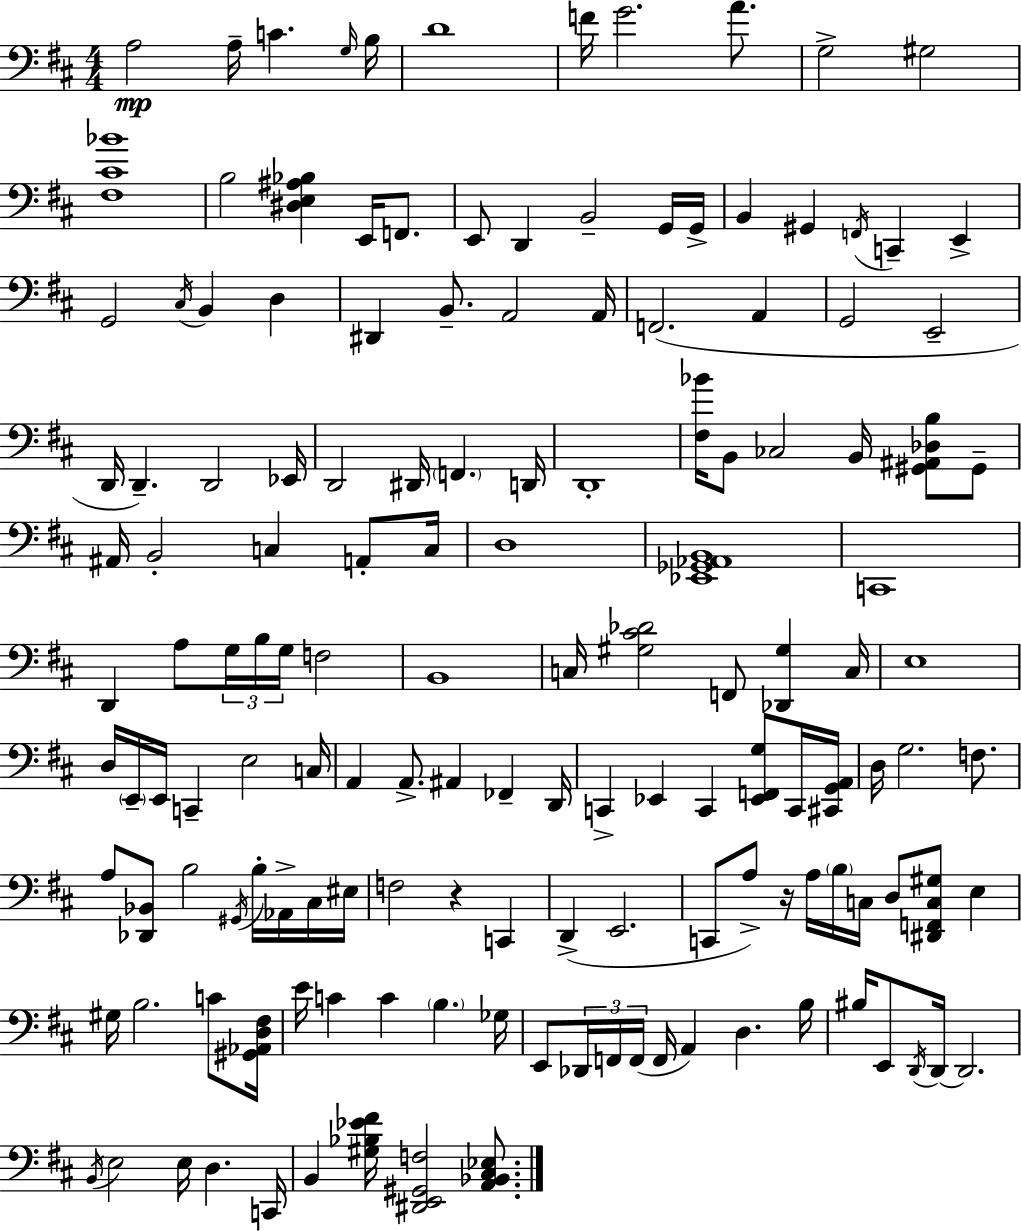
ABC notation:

X:1
T:
M:4/4
L:1/8
K:D clef=bass
!mp!A,4 !tenuto!A,/2 =C3 {G,/2} B,/2 | D8 | =F/2 G6 A3/2 | !accent!G,4 ^G,4 |
[F,C_B]8 | B,4 [^D,E,^A,_B,]2 E,,/2 =F,,3/2 | E,, D,,2 !tenuto!B,,4 G,,/2 !accent!G,,/2 | B,,2 ^G,,2 {/=F,,/2} !tenuto!=C,,2 !accent!E,,2 |
G,,4 {/C,/2} B,,2 D,2 | ^D,,2 !tenuto!B,,3/2 A,,4 A,,/2 | (=F,,6 A,,2 | G,,4 !tenuto!E,,4 |
D,,/2 !tenuto!D,,3) D,,4 _E,,/2 | D,,4 ^D,,/2 =F,,3 =D,,/2 | .D,,8 | [F,_B]/2 =B,, _C,4 =B,,/2 [^G,,^A,,_D,=B,] !tenuto!^G,, |
^A,,/2 .B,,4 =C,2 .=A,, =C,/2 | D,8 | [_E,,_G,,_A,,B,,]8 | =C,,8 |
D,,2 A, (3G,/2 B,/2 G,/2 =F,4 | B,,8 | =C,/2 [^G,^C_D]4 =F,, [_D,,^G,]2 =C,/2 | E,8 |
D,/2 !tenuto!E,,/2 E,,/2 !tenuto!=C,,2 E,4 =C,/2 | A,,2 !accent!A,,3/2 ^A,,2 !tenuto!_F,,2 D,,/2 | !accent!=C,,2 _E,,2 =C,,2 [_E,,=F,,G,] =C,,/2 [^C,,G,,A,,]/2 | D,/2 G,6 =F,3/2 |
A, [_D,,_B,,] =B,4 {/^G,,/2} .=B,/2 !accent!_A,,/2 C,/2 ^E,/2 | =F,4 z2 =C,,2 | (!accent!D,,2 E,,6 | =C,, !accent!A,) z/2 A,/2 B,/2 =C,/2 D, [^D,,=F,,=C,^G,] E,2 |
^G,/2 B,6 =C [^G,,_A,,D,F,]/2 | E/2 =C2 =C2 B,3 _G,/2 | E,, (3_D,,/2 =F,,/2 (=F,,/2 =F,,/2 A,,2) =D,3 B,/2 | ^B,/2 E,, {/D,,/2} D,,/2- D,,6 |
{/B,,/2} E,4 E,/2 D,3 =C,,/2 | B,,2 [^G,_B,_EF]/2 [^D,,=E,,^G,,=F,]4 [A,,_B,,C,_E,]3/2 |]